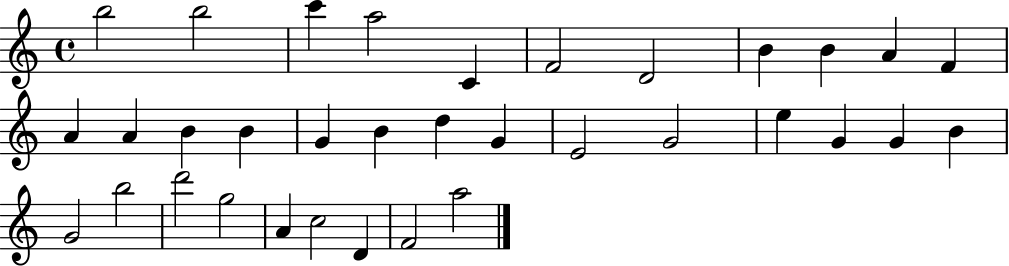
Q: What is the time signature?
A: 4/4